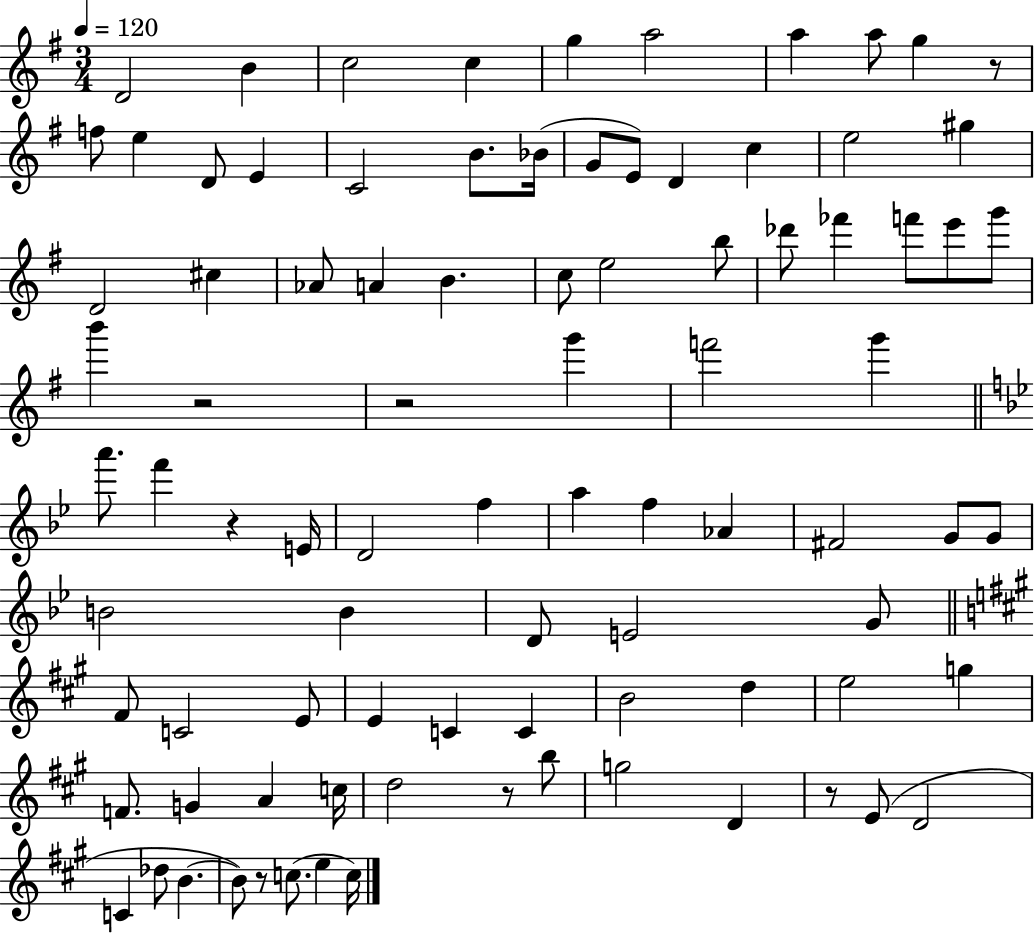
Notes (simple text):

D4/h B4/q C5/h C5/q G5/q A5/h A5/q A5/e G5/q R/e F5/e E5/q D4/e E4/q C4/h B4/e. Bb4/s G4/e E4/e D4/q C5/q E5/h G#5/q D4/h C#5/q Ab4/e A4/q B4/q. C5/e E5/h B5/e Db6/e Fb6/q F6/e E6/e G6/e B6/q R/h R/h G6/q F6/h G6/q A6/e. F6/q R/q E4/s D4/h F5/q A5/q F5/q Ab4/q F#4/h G4/e G4/e B4/h B4/q D4/e E4/h G4/e F#4/e C4/h E4/e E4/q C4/q C4/q B4/h D5/q E5/h G5/q F4/e. G4/q A4/q C5/s D5/h R/e B5/e G5/h D4/q R/e E4/e D4/h C4/q Db5/e B4/q. B4/e R/e C5/e. E5/q C5/s